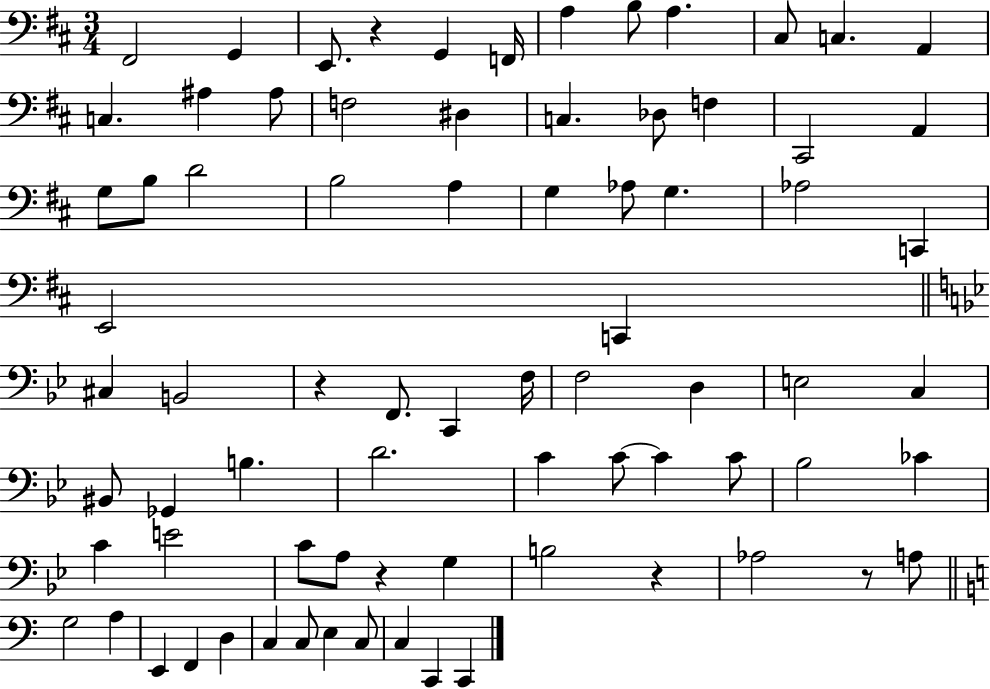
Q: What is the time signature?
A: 3/4